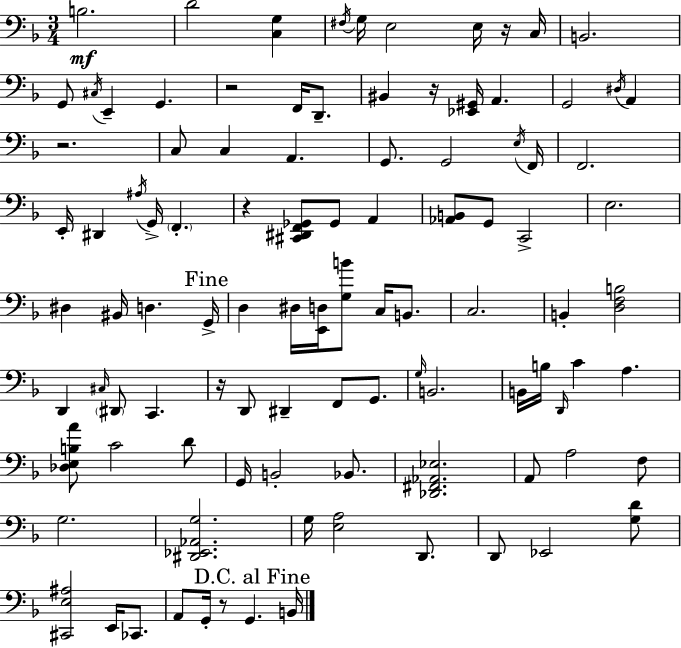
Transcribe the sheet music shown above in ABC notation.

X:1
T:
M:3/4
L:1/8
K:Dm clef=bass
!mf!=B,6 | D4 [C,G,]2 | {/^F,/2} G,/2 E,4 E,/2 z/2 C,/2 | =B,,6 |
G,, {/^C,/2} !tenuto!E,,2 G,,3 | z4 F,,/2 !tenuto!D,,3/2 | ^B,,2 z/2 [_E,,^G,,]/2 A,,3 | G,,4 {/^D,/2} A,,2 |
z6 | C, C,2 A,,3 | G,,3/2 G,,4 {/E,/2} F,,/2 | F,,6 |
.E,,/2 ^D,,2 {/^A,/2} !accent!G,,/2 .F,,3 | z2 [^C,,^D,,F,,_G,,] _G,, A,,2 | [_A,,=B,,] G,, !accent!C,,4 | E,6 |
^D,2 ^B,,/2 =D,3 !accent!G,,/2 "^Fine"| D,2 ^D,/2 [E,,=D,]/2 [G,=B] C,/2 =B,,3/2 | C,6 | .=B,,2 [D,F,=B,]4 |
D,,2 {^C,/2} ^D,, =C,,3 | z/2 D,, !tenuto!^D,,2 F,, G,,3/2 | {G,/2} =B,,6 | =B,,/2 =B,/2 {D,,/2} C2 A,3 |
[_D,E,=B,A] C4 =D | G,,/2 .=B,,4 _B,,3/2 | [_D,,^F,,_A,,_E,]6 | A,, A,4 F, |
G,6 | [^D,,_E,,_A,,G,]6 | G,/2 [E,A,]4 D,,3/2 | D,, _E,,4 [G,D] |
[^C,,E,^A,]4 E,,/2 _C,,3/2 | A,, .G,,/2 z G,,3 =B,,/2 "^D.C. al Fine"|]